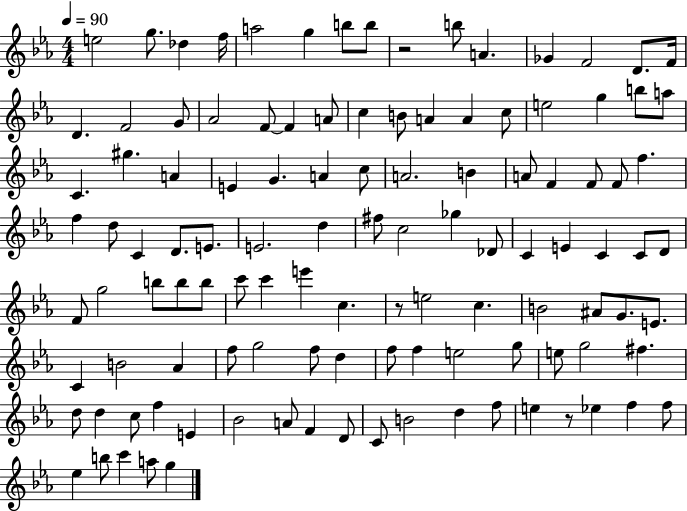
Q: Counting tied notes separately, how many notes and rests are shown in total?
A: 114